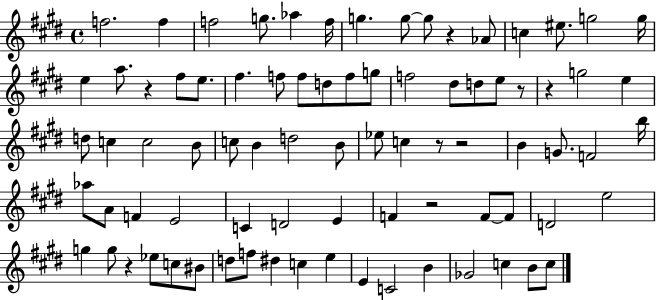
X:1
T:
M:C
L:1/8
K:E
=f6 =f2 | =f4 =g3/2 _a2 =f/2 | =g3 =g- =g z2 _A | =c2 ^e3/2 =g4 =g/2 |
e2 a3/2 z2 f e3/2 | f3 =f =f =d =f =g | =f4 d =d e z | z2 =g4 e2 |
=d =c2 =c4 B | =c B2 =d4 B | _e =c2 z z4 | B2 =G3/2 =F4 b/2 |
_a =A =F2 E4 | =C2 =D4 E2 | =F2 z4 =F- =F | =D4 e4 |
=g2 =g z2 _e =c ^B | =d =f ^d2 =c2 e2 | E2 =C4 B2 | _G4 =c2 B =c |]